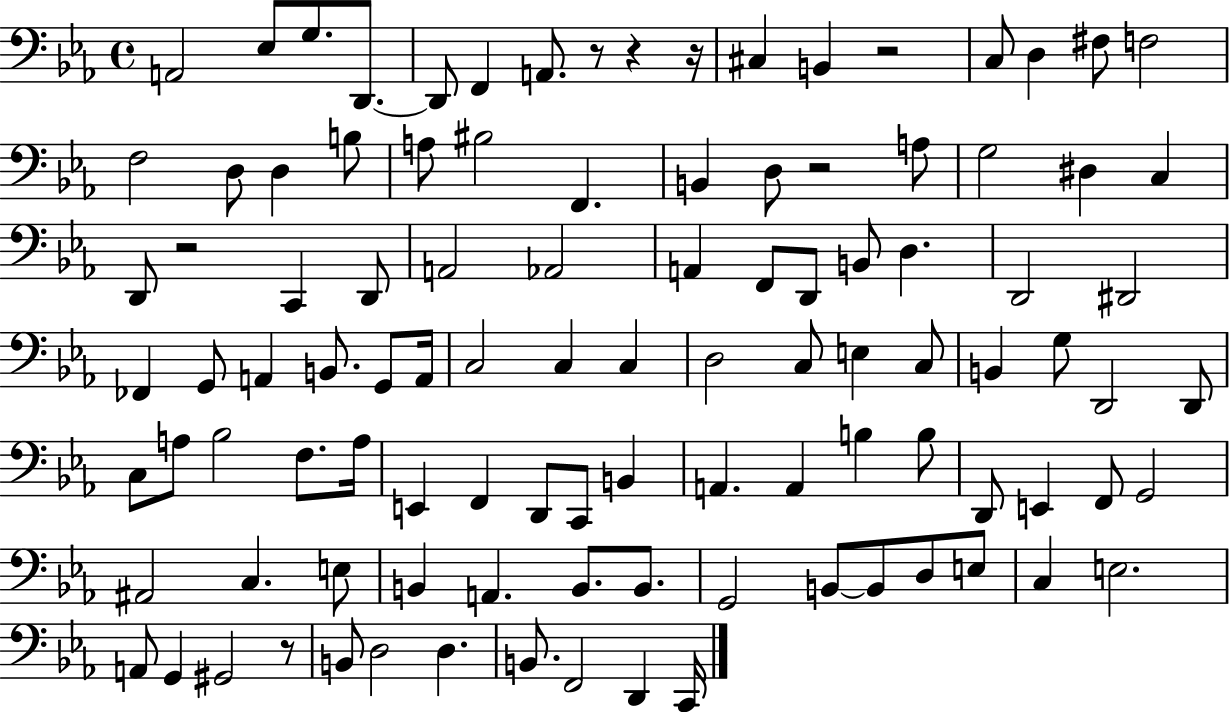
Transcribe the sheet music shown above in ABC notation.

X:1
T:
M:C
L:1/8
K:Eb clef=bass
=A,,4 E, G,3/2 D,,3/2- | D,, F,,2 =A,,3/2 z z2 z/2 | ^C,2 =B,,2 z4 | C, D,2 ^F, =F,4 |
F,4 D, D,2 =B, | =A, ^B,4 F,,3 | =B,,2 D, z4 =A, | G,4 ^D,2 C,2 |
D,, z4 C,,2 D,, | =A,,4 _A,,4 | =A,,2 F,, D,, =B,, D,3 | D,,4 ^D,,4 |
_F,,2 G,, =A,,2 =B,,3/2 G,, =A,,/2 | C,4 C,2 C,2 | D,4 C, =E,2 C, | =B,,2 G, D,,4 D,, |
C, =A, B,4 F,3/2 =A,/2 | =E,,2 F,,2 D,, C,, =B,,2 | =A,,3 =A,,2 =B,2 =B, | D,, =E,,2 F,, G,,4 |
^A,,4 C,3 =E, | =B,,2 =A,,3 =B,,3/2 =B,,3/2 | G,,4 =B,,- =B,, D, =E, | C,2 =E,6 |
=A,, G,,2 ^G,,4 z | =B,, D,4 D,3 | =B,,3/2 F,,4 D,,2 C,,/2 |]